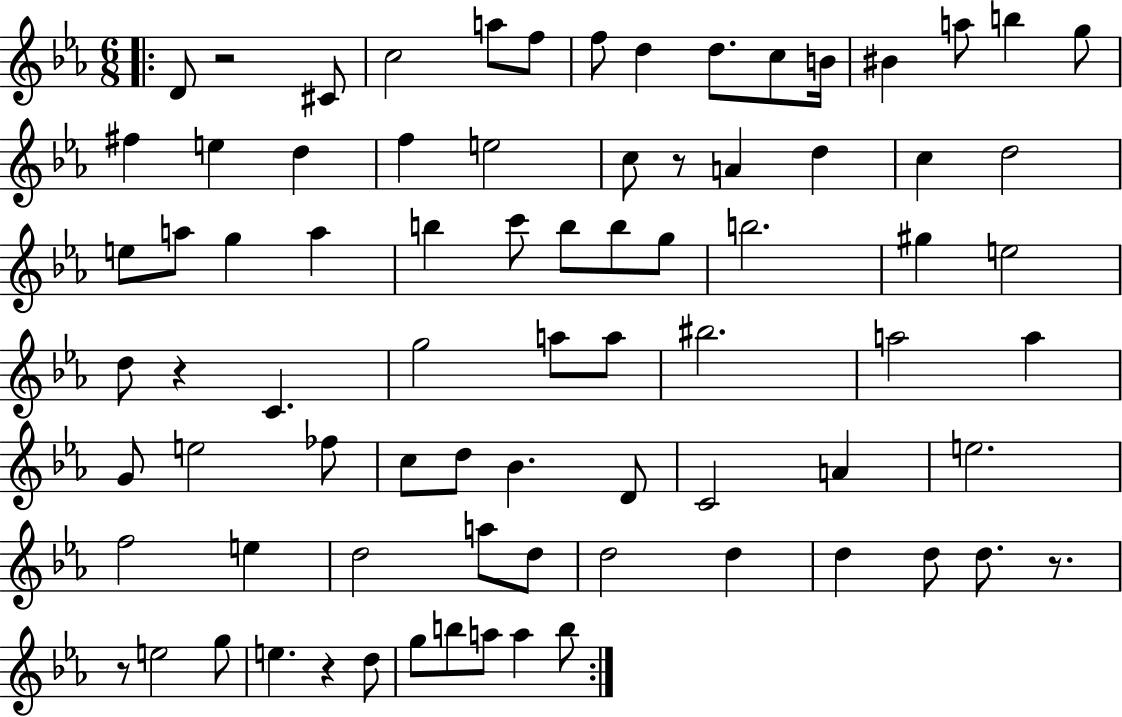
X:1
T:
M:6/8
L:1/8
K:Eb
|: D z4 ^C | c4 =a f | f d2 d3/2 c =B/2 | ^B2 =a =b2 g |
^f2 =e2 d2 | f2 =e4 | c z =A2 d2 | c2 d4 |
=e =a g2 =a2 | =b2 c' =b =b g | =b6 | ^g2 =e4 |
d z2 C3 | g4 =a =a | ^b6 | =a4 =a2 |
G =e4 _f | c d B3 D | C4 =A2 | =e6 |
f4 =e2 | d4 =a d | d4 d2 | d2 d d3/2 z3/2 |
z =e4 g | =e3 z2 d | g =b =a =a2 =b :|